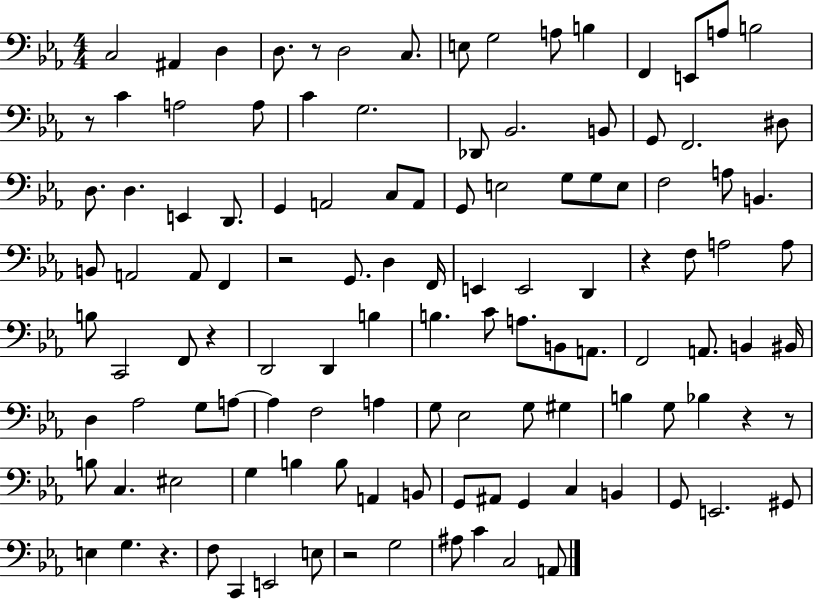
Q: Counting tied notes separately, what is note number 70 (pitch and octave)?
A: D3